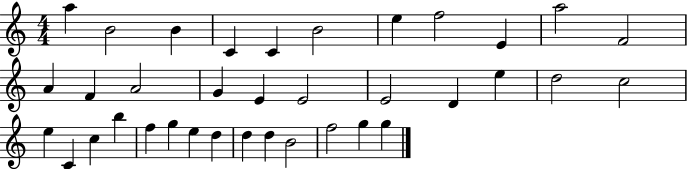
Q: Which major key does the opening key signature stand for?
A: C major